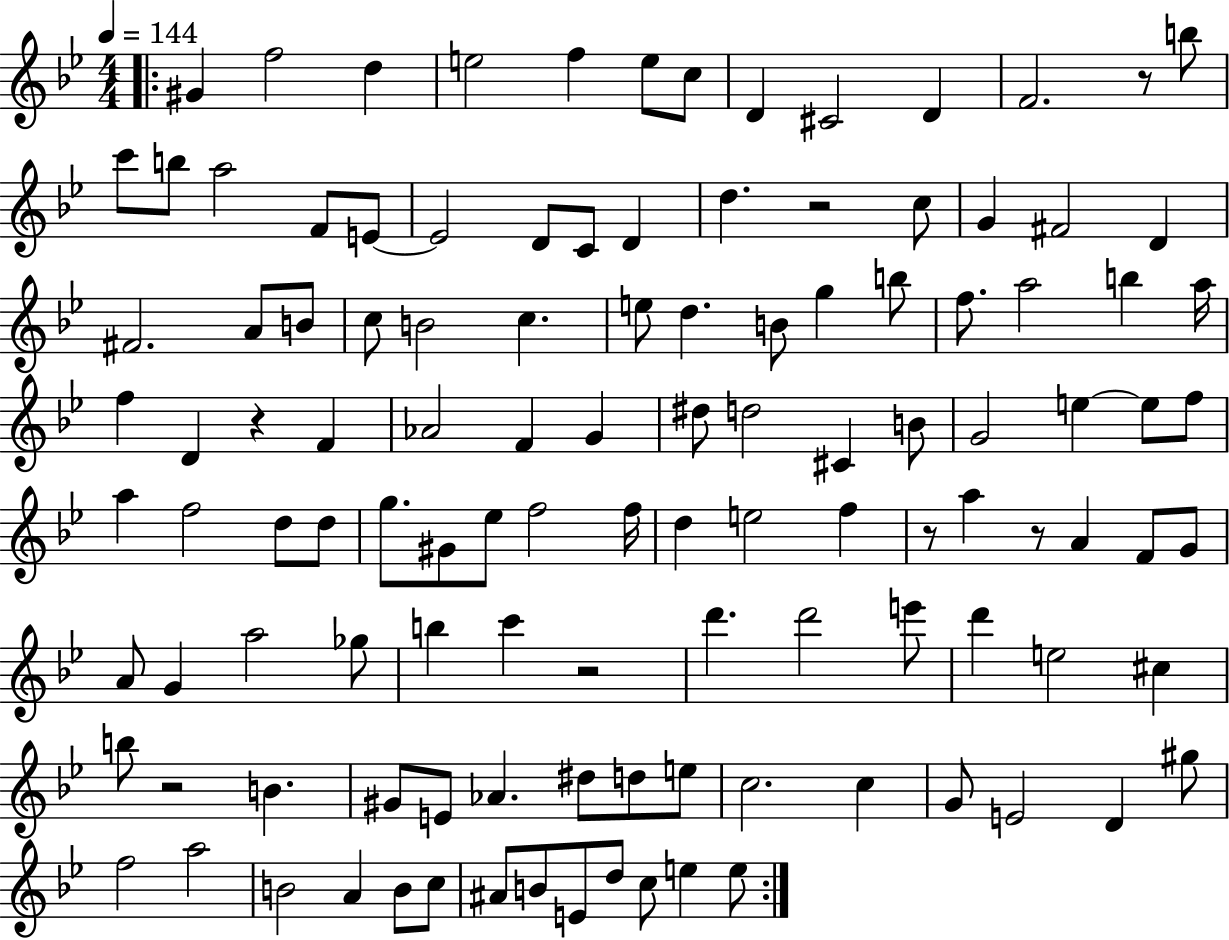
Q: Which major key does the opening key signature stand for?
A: Bb major